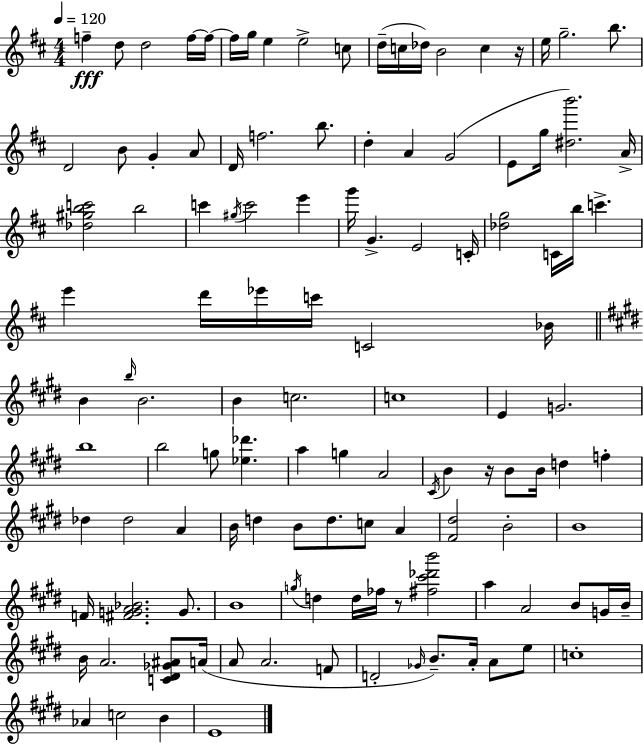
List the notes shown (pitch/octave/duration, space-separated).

F5/q D5/e D5/h F5/s F5/s F5/s G5/s E5/q E5/h C5/e D5/s C5/s Db5/s B4/h C5/q R/s E5/s G5/h. B5/e. D4/h B4/e G4/q A4/e D4/s F5/h. B5/e. D5/q A4/q G4/h E4/e G5/s [D#5,B6]/h. A4/s [Db5,G#5,B5,C6]/h B5/h C6/q {G#5/s} C6/h E6/q G6/s G4/q. E4/h C4/s [Db5,G5]/h C4/s B5/s C6/q. E6/q D6/s Eb6/s C6/s C4/h Bb4/s B4/q {B5/s} B4/h. B4/q C5/h. C5/w E4/q G4/h. B5/w B5/h G5/e [Eb5,Db6]/q. A5/q G5/q A4/h {C#4/s} B4/q R/s B4/e B4/s D5/q F5/q Db5/q Db5/h A4/q B4/s D5/q B4/e D5/e. C5/e A4/q [F#4,D#5]/h B4/h B4/w F4/s [F#4,G4,A4,Bb4]/h. G4/e. B4/w {G5/s} D5/q D5/s Fb5/s R/e [F#5,C#6,Db6,B6]/h A5/q A4/h B4/e G4/s B4/s B4/s A4/h. [C4,D#4,Gb4,A#4]/e A4/s A4/e A4/h. F4/e D4/h {Gb4/s} B4/e. A4/s A4/e E5/e C5/w Ab4/q C5/h B4/q E4/w